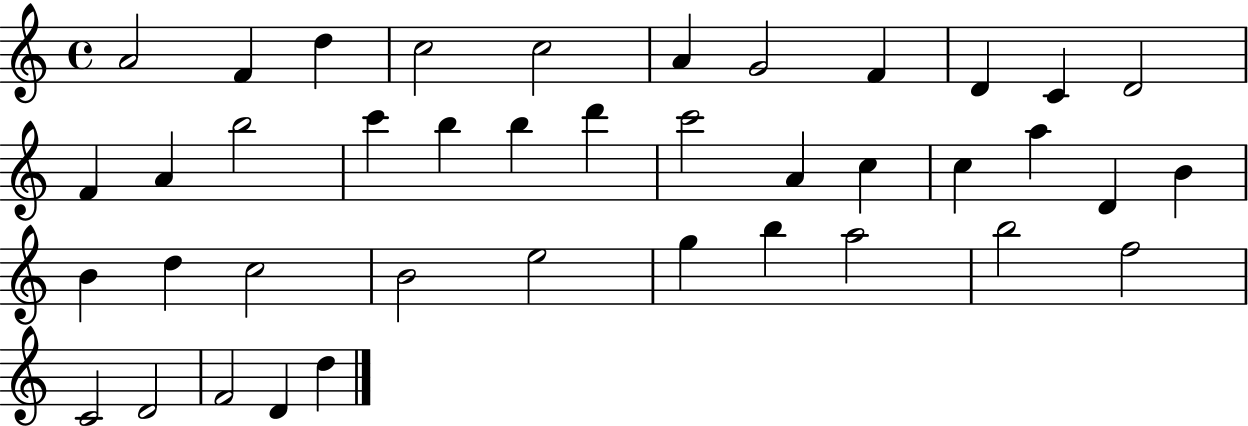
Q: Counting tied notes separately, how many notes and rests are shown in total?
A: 40